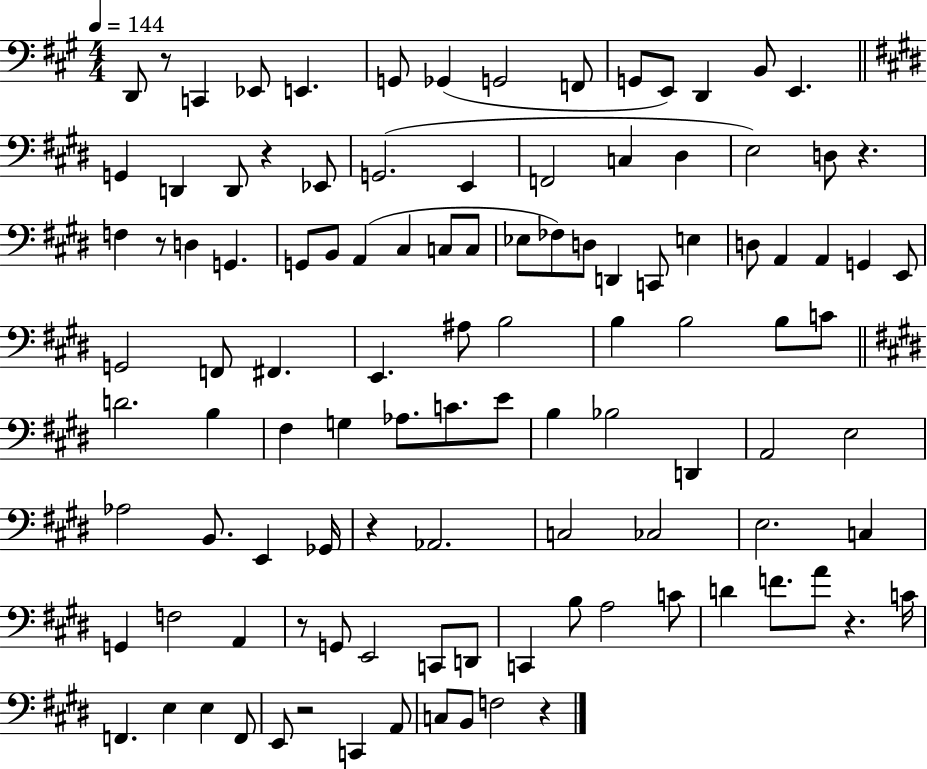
X:1
T:
M:4/4
L:1/8
Q:1/4=144
K:A clef=bass
D,, z =C,,2 _E,, =E,,3 | =G,, (_G,,2 =G,,4 =F,, | =G,, E,,) D,,2 B,, E,,3 ||
K:E clef=bass
=G,,2 =D,,2 =D,, z2 _E,, | (=G,,6 E,,2 | =F,,4 =C,2 D,2 | E,4) =D, z3 |
=F,2 z =D,2 =G,,3 | =G,, B,, (A,,2 C,2 =C, =C, | _E, _F,) =D, =D,,2 =C,, =E,2 | =D, A,,2 A,,2 =G,,2 E,, |
=G,,4 =F,, ^F,,3 | E,,3 ^A, B,4 | B,2 B,4 B, =C ||
K:E clef=bass
=D6 B,2 | F,2 =G,2 _A,3/2 =C3/2 E | B,2 _B,4 =D,,2 | A,,4 E,4 |
_A,4 B,,3/2 E,,2 _G,,/2 | z2 _A,,6 | =C,4 _C,4 | E,6 =C,2 |
=G,,2 =F,4 A,,2 | z =G,, E,,4 =C,, =D,, | =C,,2 B, A,4 =C | =D2 =F3/2 A z3 =C/2 |
=F,,3 E,2 E,2 =F,, | E,, z4 =C,,2 A,, | =C, B,, =F,4 z2 |]